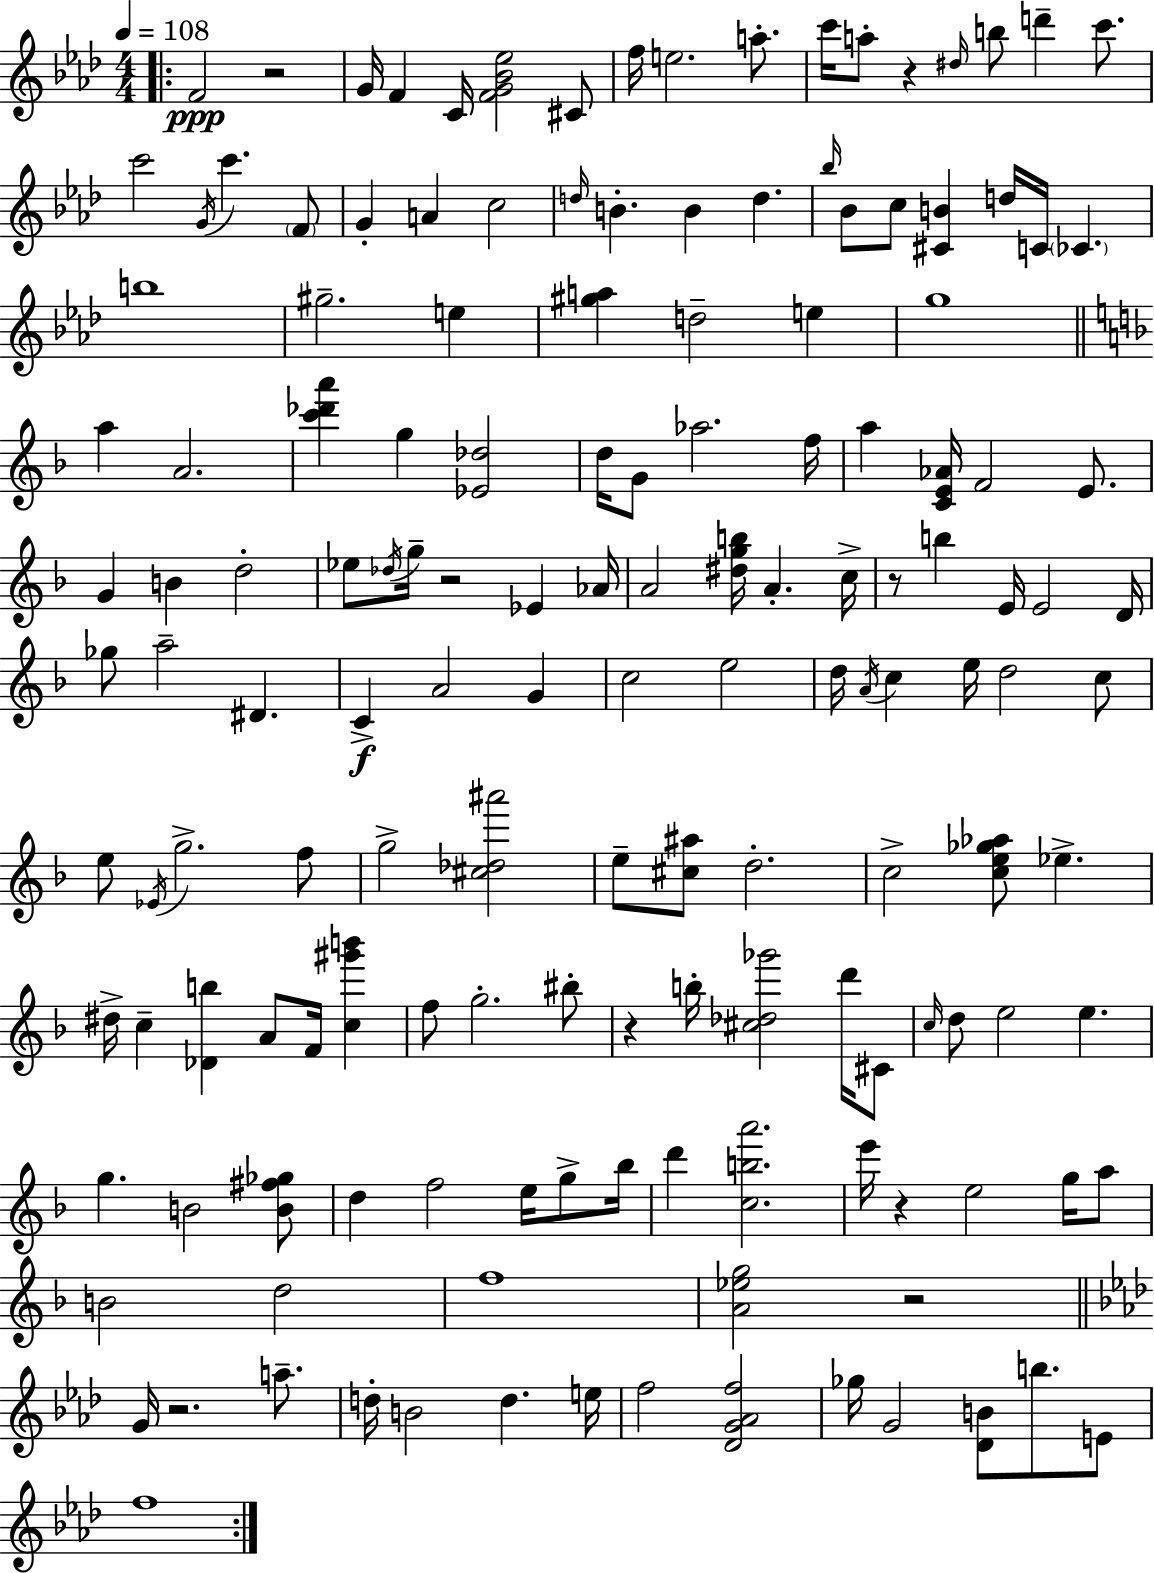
{
  \clef treble
  \numericTimeSignature
  \time 4/4
  \key aes \major
  \tempo 4 = 108
  \repeat volta 2 { \bar ".|:" f'2\ppp r2 | g'16 f'4 c'16 <f' g' bes' ees''>2 cis'8 | f''16 e''2. a''8.-. | c'''16 a''8-. r4 \grace { dis''16 } b''8 d'''4-- c'''8. | \break c'''2 \acciaccatura { g'16 } c'''4. \parenthesize f'8 | g'4-. a'4 c''2 | \grace { d''16 } b'4.-. b'4 d''4. | \grace { bes''16 } bes'8 c''8 <cis' b'>4 d''16 c'16 \parenthesize ces'4. | \break b''1 | gis''2.-- e''4 | <gis'' a''>4 d''2-- e''4 | g''1 | \break \bar "||" \break \key f \major a''4 a'2. | <c''' des''' a'''>4 g''4 <ees' des''>2 | d''16 g'8 aes''2. f''16 | a''4 <c' e' aes'>16 f'2 e'8. | \break g'4 b'4 d''2-. | ees''8 \acciaccatura { des''16 } g''16-- r2 ees'4 aes'16 | a'2 <dis'' g'' b''>16 a'4.-. c''16-> | r8 b''4 e'16 e'2 d'16 | \break ges''8 a''2-- dis'4. | c'4->\f a'2 g'4 | c''2 e''2 | d''16 \acciaccatura { a'16 } c''4 e''16 d''2 c''8 | \break e''8 \acciaccatura { ees'16 } g''2.-> f''8 | g''2-> <cis'' des'' ais'''>2 | e''8-- <cis'' ais''>8 d''2.-. | c''2-> <c'' e'' ges'' aes''>8 ees''4.-> | \break dis''16-> c''4-- <des' b''>4 a'8 f'16 <c'' gis''' b'''>4 | f''8 g''2.-. bis''8-. | r4 b''16-. <cis'' des'' ges'''>2 d'''16 cis'8 | \grace { c''16 } d''8 e''2 e''4. | \break g''4. b'2 <b' fis'' ges''>8 | d''4 f''2 e''16 g''8-> bes''16 | d'''4 <c'' b'' a'''>2. | e'''16 r4 e''2 g''16 a''8 | \break b'2 d''2 | f''1 | <a' ees'' g''>2 r2 | \bar "||" \break \key aes \major g'16 r2. a''8.-- | d''16-. b'2 d''4. e''16 | f''2 <des' g' aes' f''>2 | ges''16 g'2 <des' b'>8 b''8. e'8 | \break f''1 | }
}